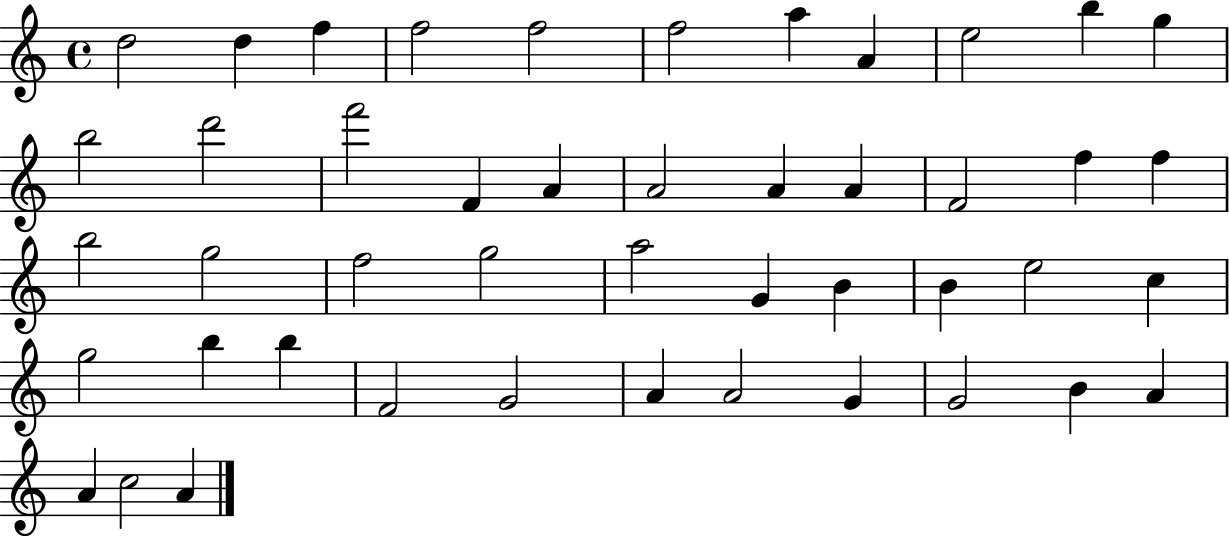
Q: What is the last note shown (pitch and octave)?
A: A4